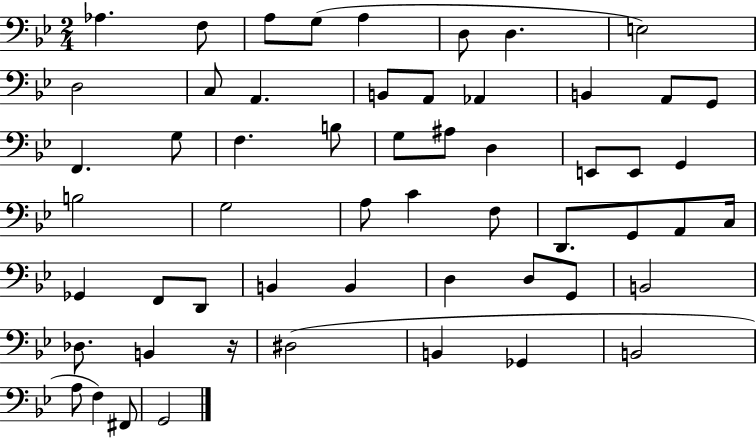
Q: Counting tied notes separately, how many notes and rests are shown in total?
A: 56